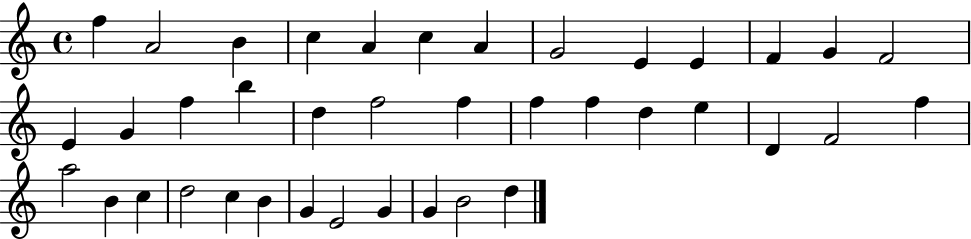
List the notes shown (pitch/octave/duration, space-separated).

F5/q A4/h B4/q C5/q A4/q C5/q A4/q G4/h E4/q E4/q F4/q G4/q F4/h E4/q G4/q F5/q B5/q D5/q F5/h F5/q F5/q F5/q D5/q E5/q D4/q F4/h F5/q A5/h B4/q C5/q D5/h C5/q B4/q G4/q E4/h G4/q G4/q B4/h D5/q